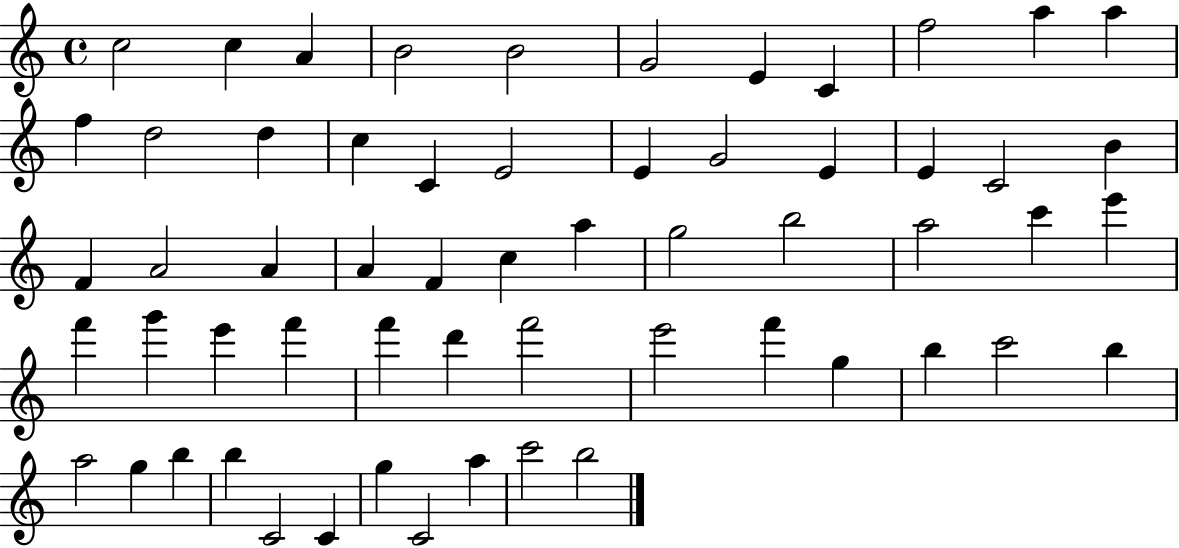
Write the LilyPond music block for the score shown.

{
  \clef treble
  \time 4/4
  \defaultTimeSignature
  \key c \major
  c''2 c''4 a'4 | b'2 b'2 | g'2 e'4 c'4 | f''2 a''4 a''4 | \break f''4 d''2 d''4 | c''4 c'4 e'2 | e'4 g'2 e'4 | e'4 c'2 b'4 | \break f'4 a'2 a'4 | a'4 f'4 c''4 a''4 | g''2 b''2 | a''2 c'''4 e'''4 | \break f'''4 g'''4 e'''4 f'''4 | f'''4 d'''4 f'''2 | e'''2 f'''4 g''4 | b''4 c'''2 b''4 | \break a''2 g''4 b''4 | b''4 c'2 c'4 | g''4 c'2 a''4 | c'''2 b''2 | \break \bar "|."
}